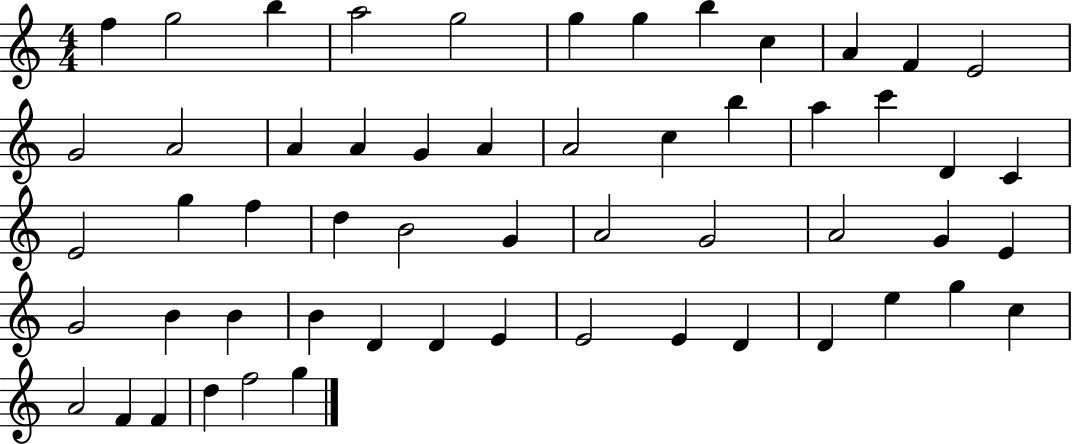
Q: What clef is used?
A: treble